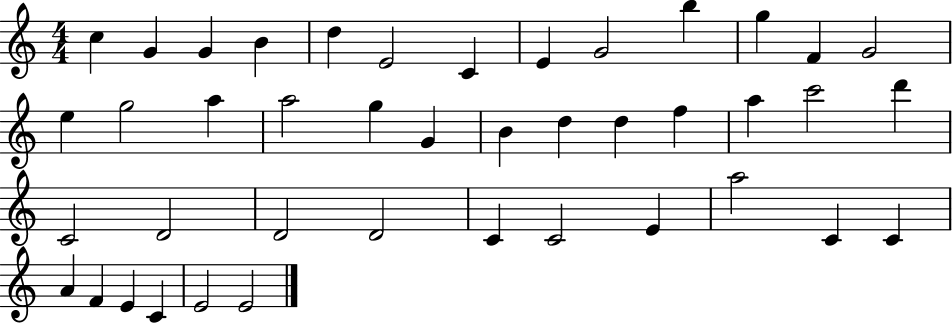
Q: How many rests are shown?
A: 0